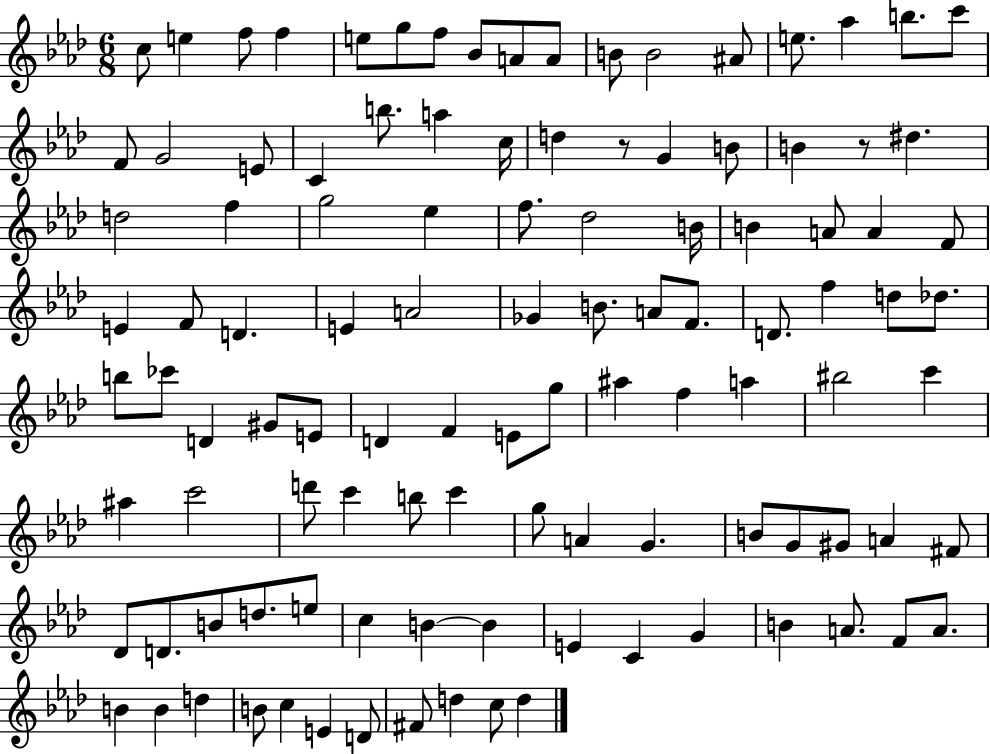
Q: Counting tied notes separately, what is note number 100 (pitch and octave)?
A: B4